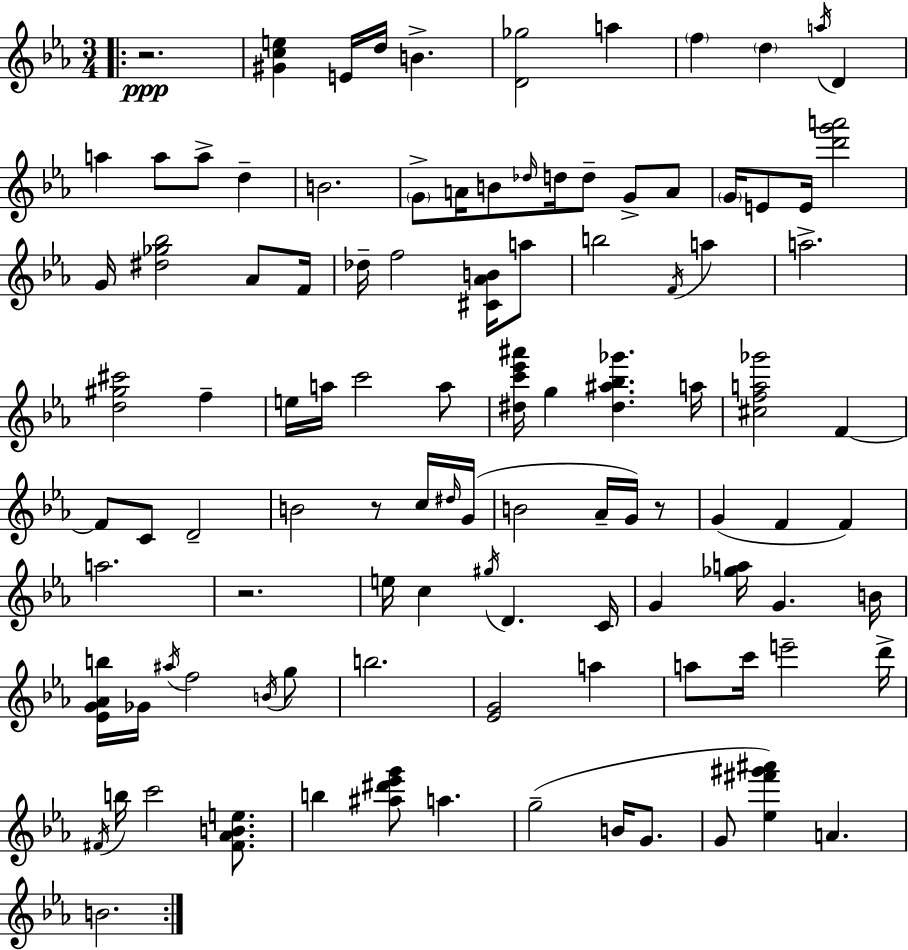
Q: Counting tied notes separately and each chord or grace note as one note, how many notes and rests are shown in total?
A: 105